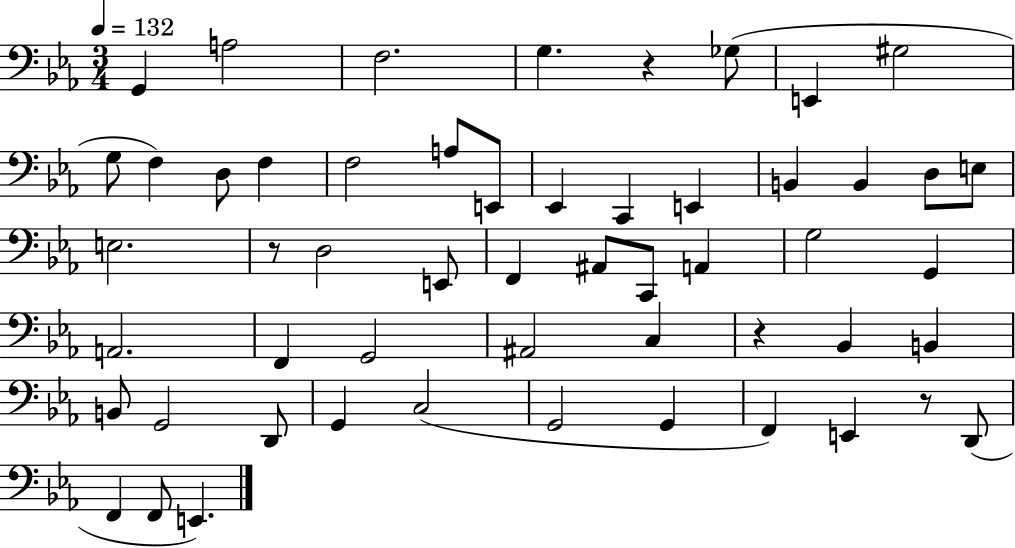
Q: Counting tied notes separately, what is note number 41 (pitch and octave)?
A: G2